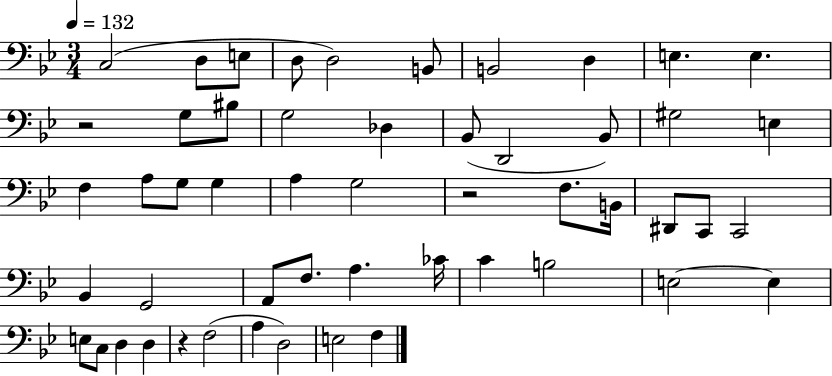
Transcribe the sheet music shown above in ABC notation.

X:1
T:
M:3/4
L:1/8
Q:1/4=132
K:Bb clef=bass
(C,4 D, =E, | D, D,4) =B,, | =B,,4 D,2 | =E,3 =E,3 |
z4 G, ^B, | G,4 _D,2 | (B,, D,,4 B,,) | ^G,4 =E,2 |
F,2 A, G, G,2 | A,2 G,4 | z4 F,3/2 =B,,/2 | ^D,, C,, C,,4 |
B,,2 G,,4 | A,, F,3/2 A,3 _C/2 | C2 =B,4 | =E,4- =E,2 |
=E, C, D,2 D,2 | z2 (F,4 | A,2 D,4) | =E,4 F,2 |]